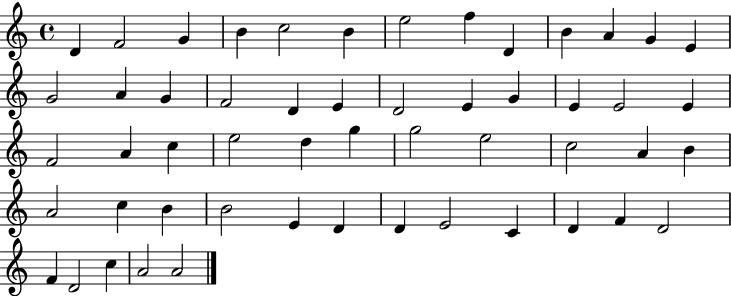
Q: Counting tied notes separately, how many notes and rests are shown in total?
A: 53